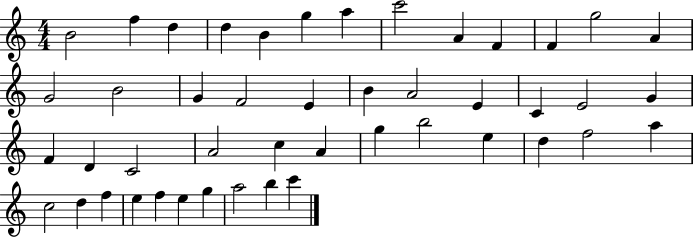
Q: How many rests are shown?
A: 0